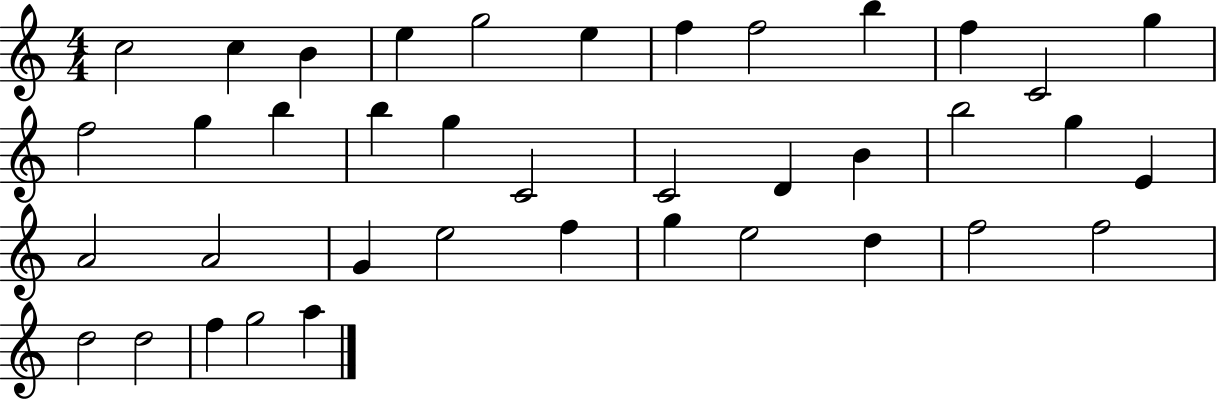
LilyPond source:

{
  \clef treble
  \numericTimeSignature
  \time 4/4
  \key c \major
  c''2 c''4 b'4 | e''4 g''2 e''4 | f''4 f''2 b''4 | f''4 c'2 g''4 | \break f''2 g''4 b''4 | b''4 g''4 c'2 | c'2 d'4 b'4 | b''2 g''4 e'4 | \break a'2 a'2 | g'4 e''2 f''4 | g''4 e''2 d''4 | f''2 f''2 | \break d''2 d''2 | f''4 g''2 a''4 | \bar "|."
}